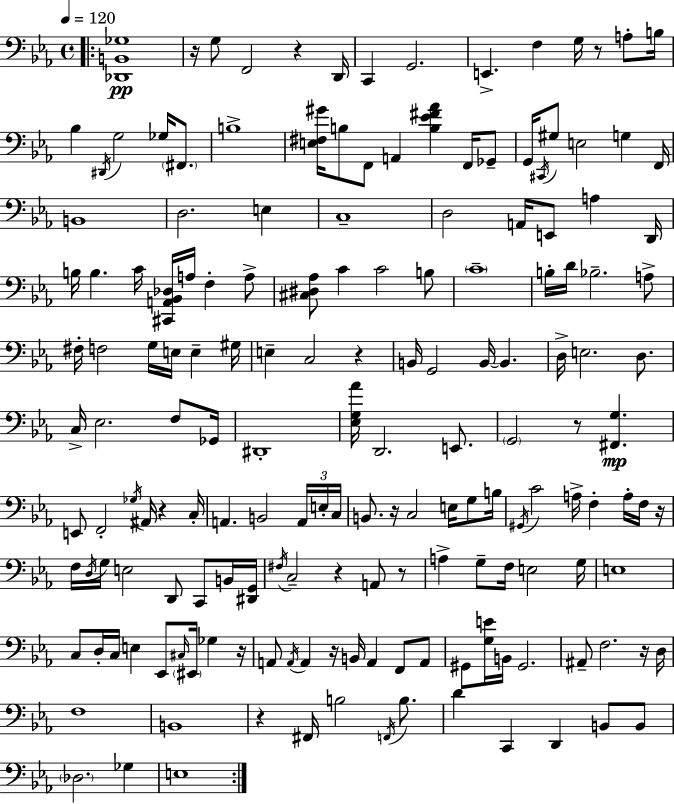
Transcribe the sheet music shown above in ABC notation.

X:1
T:
M:C
L:1/8
Q:1/4=120
K:Cm clef=bass
|: !pp![_D,,=B,,_G,]8 | z/2 G, F,,4 z2 D,,/2 | C,,2 G,,6 | !accent!=E,,3 F,2 G,/2 z .=A, =B,/2 |
B,2 {/^D,,/2} G,4 _G,/2 ^F,,3/2 | !accent!=B,8 | [=E,^F,^G]/2 =B, =F,, =A,,2 [=B,_E^F_A]2 =F,,/2 !tenuto!_G,, | G,,/2 {/^C,,/2} ^G, =E,4 =G,2 F,,/2 |
=B,,8 | D,6 =E,2 | !tenuto!C,8 | D,4 =A,,/2 =E,, =A,2 D,,/2 |
=B,/2 =B,3 C/2 [^C,,=A,,_B,,_D,]/2 =A,/2 .F,2 !accent!=A, | [^C,^D,A,] =C2 =C4 =B, | !tenuto!C8 | .=B,/2 D/2 !tenuto!_B,6 !accent!=A, |
.^F,/2 =F,4 G,/2 =E,/2 !tenuto!=E,2 ^G,/2 | !tenuto!=E,2 C,4 z2 | =B,,/2 G,,4 =B,,/2- =B,,3 | !accent!D,/2 =E,6 D,3/2 |
!accent!C,/2 E,6 F, _G,,/2 | .^D,,8 | [E,G,A]/2 D,,6 =E,,3/2 | G,,4 z !mp![^F,,G,]3 |
=E,, .F,,4 {/_G,/2} ^A,,/2 z2 .C,/2 | =A,,3 =B,,4 (3=A,,/2 .=E,/2 C,/2 | =B,,3/2 z/2 C,4 =E,/2 G, =B,/2 | {/^G,,/2} C4 !accent!=A,/2 .F,2 .=A,/2 F,/2 z/2 |
F,/2 {/D,/2} G,/2 =E,4 D,, C,, =B,,/2 [^D,,G,,]/2 | {/^F,/2} !tenuto!C,4 z2 =A,, z | !accent!=A,2 !tenuto!G, F,/2 =E,4 G,/2 | =E,8 |
C, .D,/2 C,/2 =E,2 _E,, {^C,/2} ^E,,/2 _G,2 z/2 | =A,, {/=A,,/2} =A,,2 z/2 =B,,/2 =A,,2 F,, =A,, | ^G,, [=G,=E]/2 =B,,/2 ^G,,6 | !tenuto!^A,, F,6 z/2 D,/2 |
F,8 | =B,,8 | z2 ^F,,/2 =B,4 {/=F,,/2} =B,3/2 | D2 C,,2 D,,2 =B,, =B,, |
_D,6 _G,2 | =E,8 :|